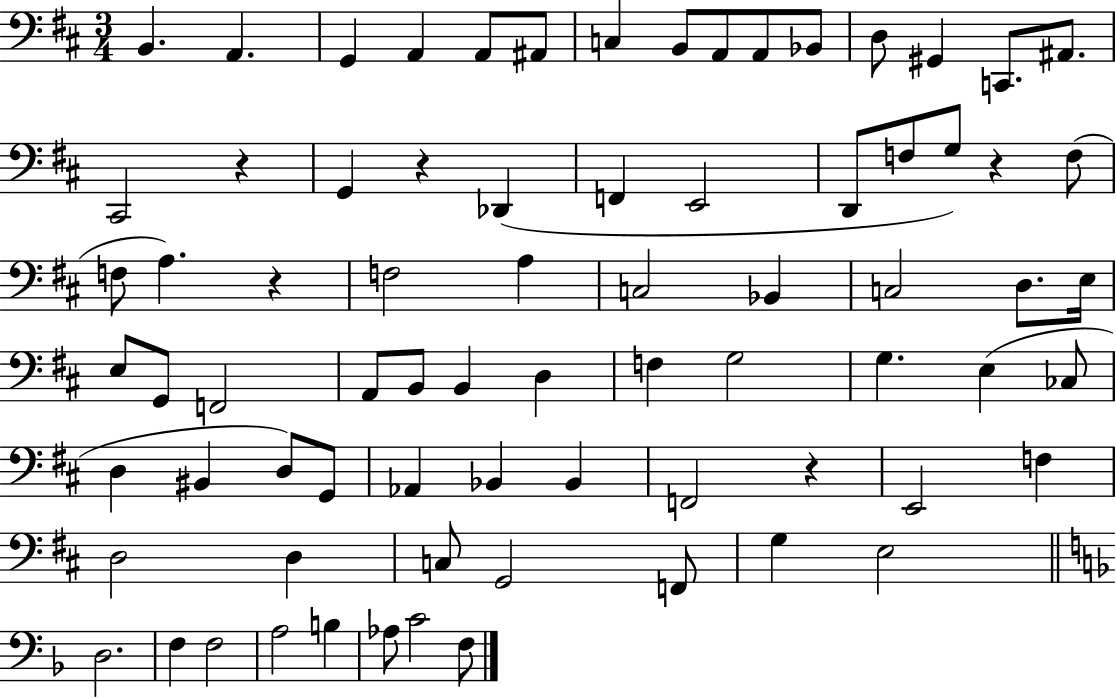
B2/q. A2/q. G2/q A2/q A2/e A#2/e C3/q B2/e A2/e A2/e Bb2/e D3/e G#2/q C2/e. A#2/e. C#2/h R/q G2/q R/q Db2/q F2/q E2/h D2/e F3/e G3/e R/q F3/e F3/e A3/q. R/q F3/h A3/q C3/h Bb2/q C3/h D3/e. E3/s E3/e G2/e F2/h A2/e B2/e B2/q D3/q F3/q G3/h G3/q. E3/q Cb3/e D3/q B#2/q D3/e G2/e Ab2/q Bb2/q Bb2/q F2/h R/q E2/h F3/q D3/h D3/q C3/e G2/h F2/e G3/q E3/h D3/h. F3/q F3/h A3/h B3/q Ab3/e C4/h F3/e